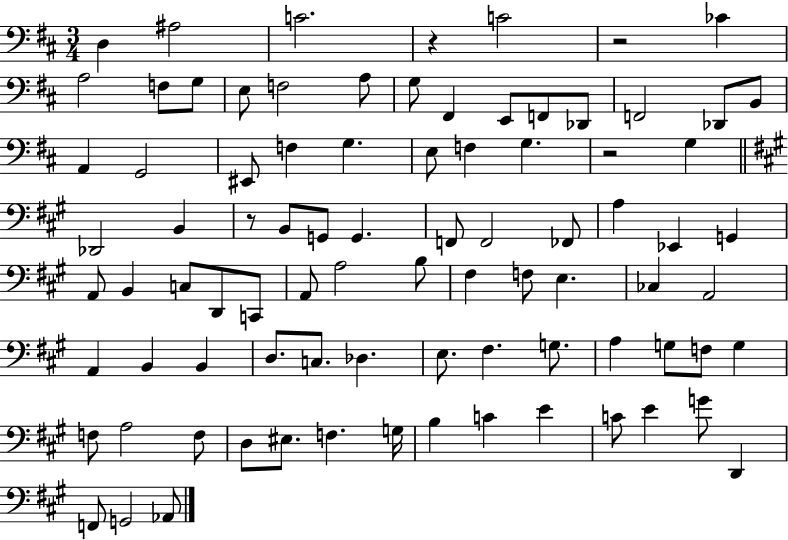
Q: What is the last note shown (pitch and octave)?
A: Ab2